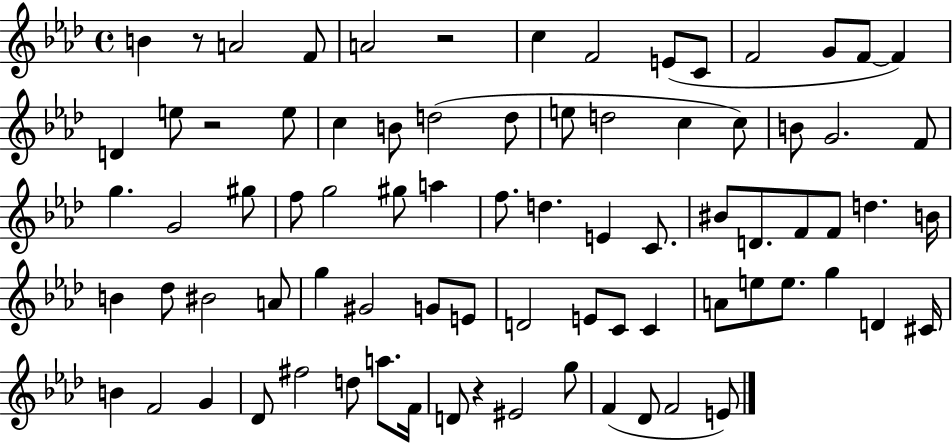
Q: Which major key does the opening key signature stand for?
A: Ab major